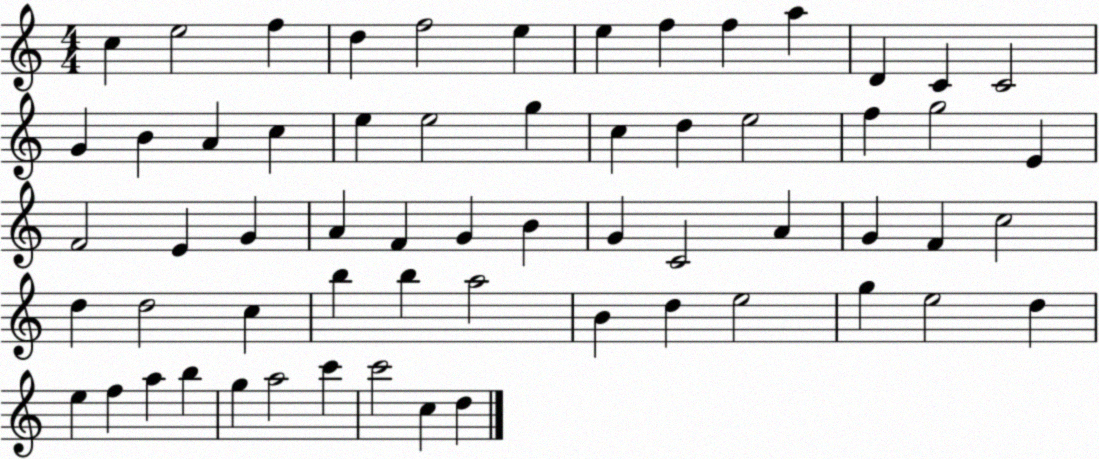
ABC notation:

X:1
T:
M:4/4
L:1/8
K:C
c2 e4 f2 | d2 f4 e2 | e2 f2 f2 a2 | D2 C2 C4 |
G2 B2 A2 c2 | e2 e4 g2 | c2 d2 e4 | f2 g4 E2 |
F4 E2 G2 | A2 F2 G2 B2 | G2 C4 A2 | G2 F2 c4 |
d2 d4 c2 | b2 b2 a4 | B2 d2 e4 | g2 e4 d2 |
e2 f2 a2 b2 | g2 a4 c'2 | c'4 c2 d2 |]